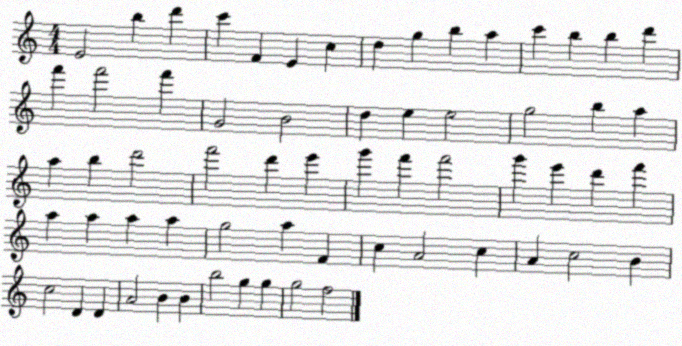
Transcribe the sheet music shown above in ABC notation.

X:1
T:
M:4/4
L:1/8
K:C
E4 b2 d'2 | c'2 F2 E2 c2 | d2 g2 b2 a2 | c'2 b2 b2 d'2 |
f'2 f'4 f'2 | G4 B4 | d2 e2 e4 | g4 b2 a2 |
a2 b2 d'4 | f'4 d'2 e'2 | g'2 f'2 f'4 | g'2 e'2 d'2 f'2 |
a2 a2 a2 a2 | g4 a2 F2 | c2 A4 c2 | A2 c4 B2 |
c4 D2 D2 | A4 B2 B2 | b4 g2 g2 | g4 f4 |]